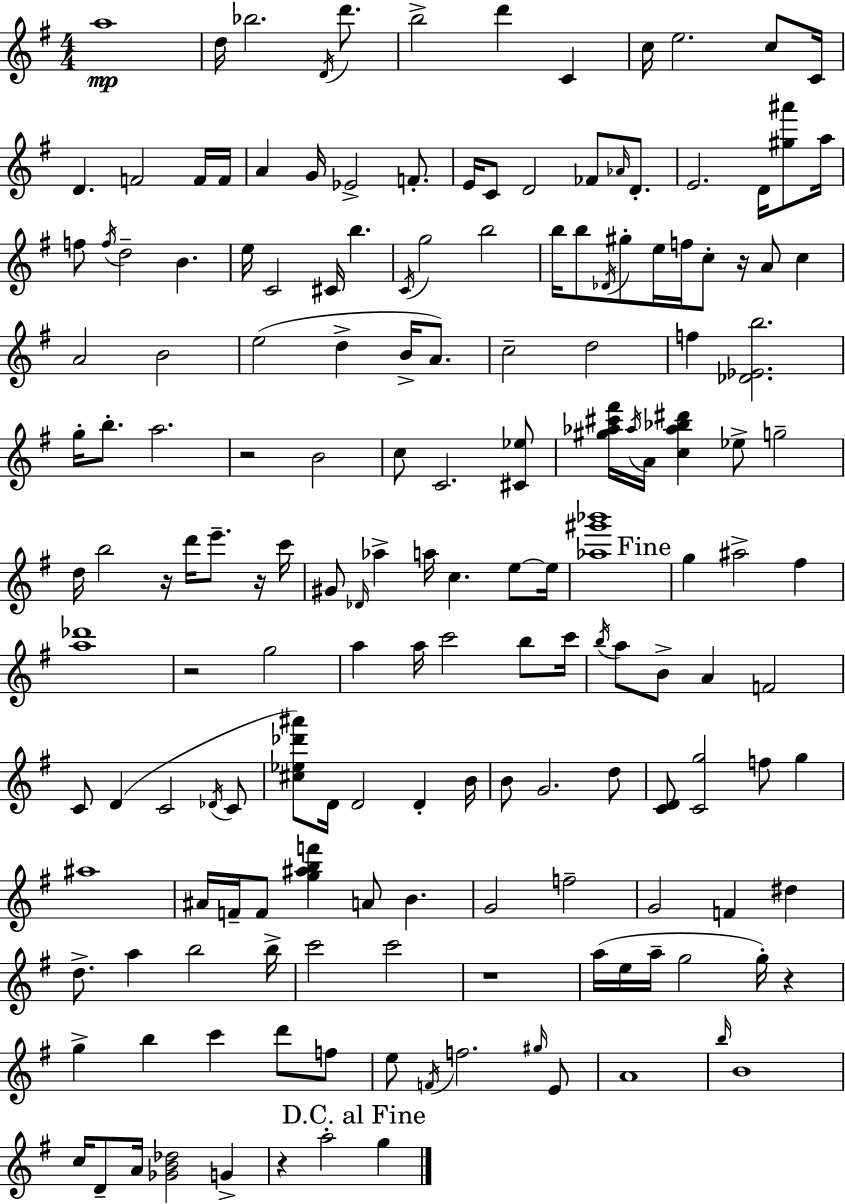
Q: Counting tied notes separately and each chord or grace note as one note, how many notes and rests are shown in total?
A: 169